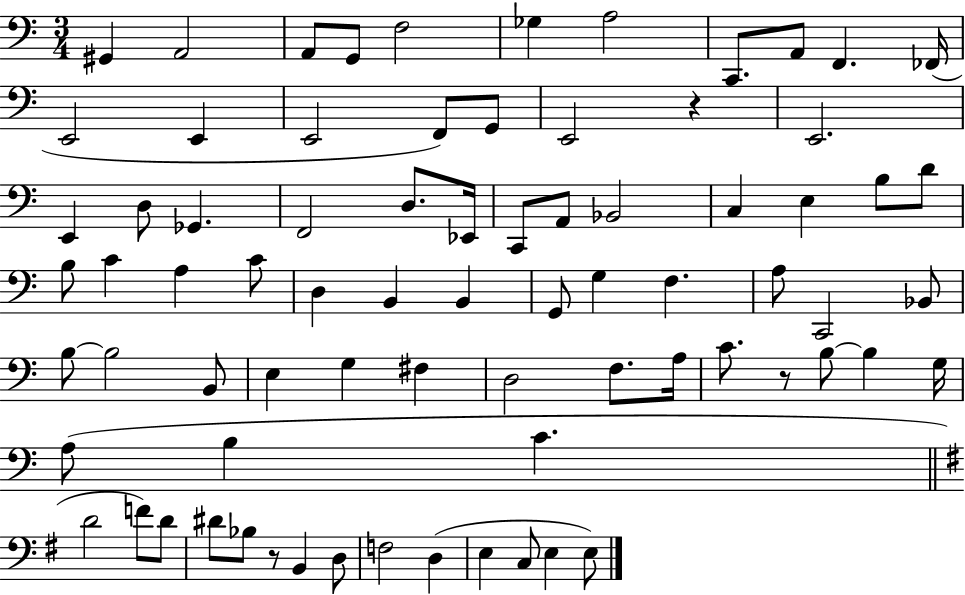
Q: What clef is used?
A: bass